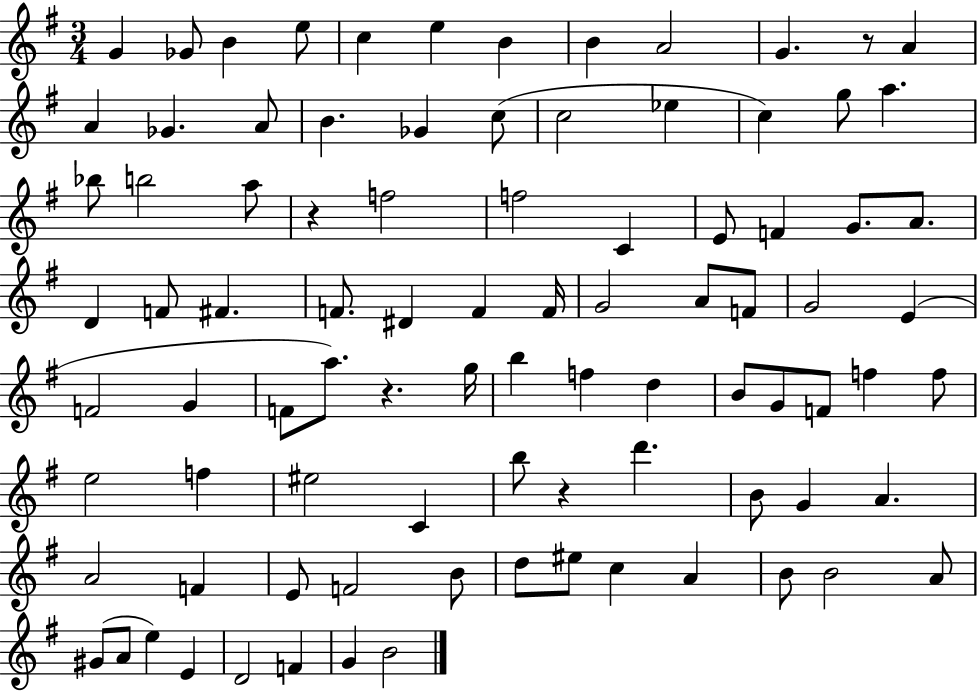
{
  \clef treble
  \numericTimeSignature
  \time 3/4
  \key g \major
  g'4 ges'8 b'4 e''8 | c''4 e''4 b'4 | b'4 a'2 | g'4. r8 a'4 | \break a'4 ges'4. a'8 | b'4. ges'4 c''8( | c''2 ees''4 | c''4) g''8 a''4. | \break bes''8 b''2 a''8 | r4 f''2 | f''2 c'4 | e'8 f'4 g'8. a'8. | \break d'4 f'8 fis'4. | f'8. dis'4 f'4 f'16 | g'2 a'8 f'8 | g'2 e'4( | \break f'2 g'4 | f'8 a''8.) r4. g''16 | b''4 f''4 d''4 | b'8 g'8 f'8 f''4 f''8 | \break e''2 f''4 | eis''2 c'4 | b''8 r4 d'''4. | b'8 g'4 a'4. | \break a'2 f'4 | e'8 f'2 b'8 | d''8 eis''8 c''4 a'4 | b'8 b'2 a'8 | \break gis'8( a'8 e''4) e'4 | d'2 f'4 | g'4 b'2 | \bar "|."
}